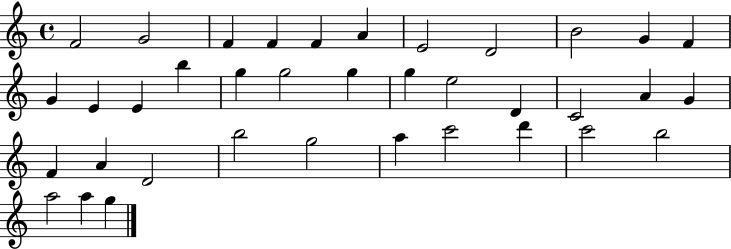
F4/h G4/h F4/q F4/q F4/q A4/q E4/h D4/h B4/h G4/q F4/q G4/q E4/q E4/q B5/q G5/q G5/h G5/q G5/q E5/h D4/q C4/h A4/q G4/q F4/q A4/q D4/h B5/h G5/h A5/q C6/h D6/q C6/h B5/h A5/h A5/q G5/q